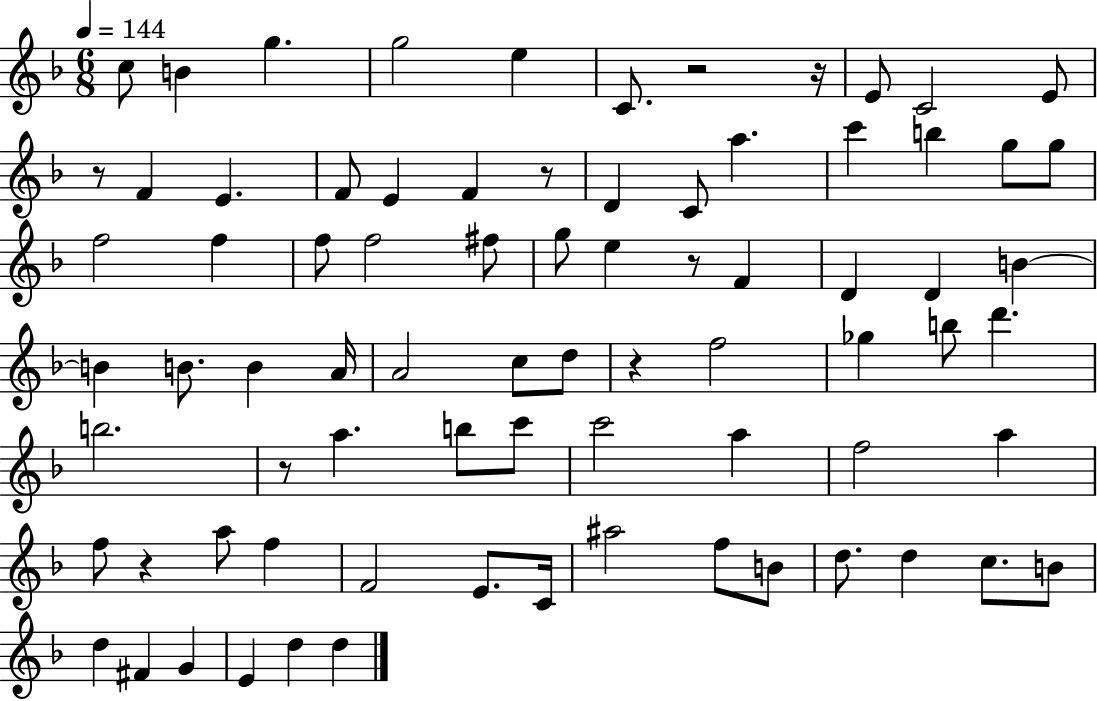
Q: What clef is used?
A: treble